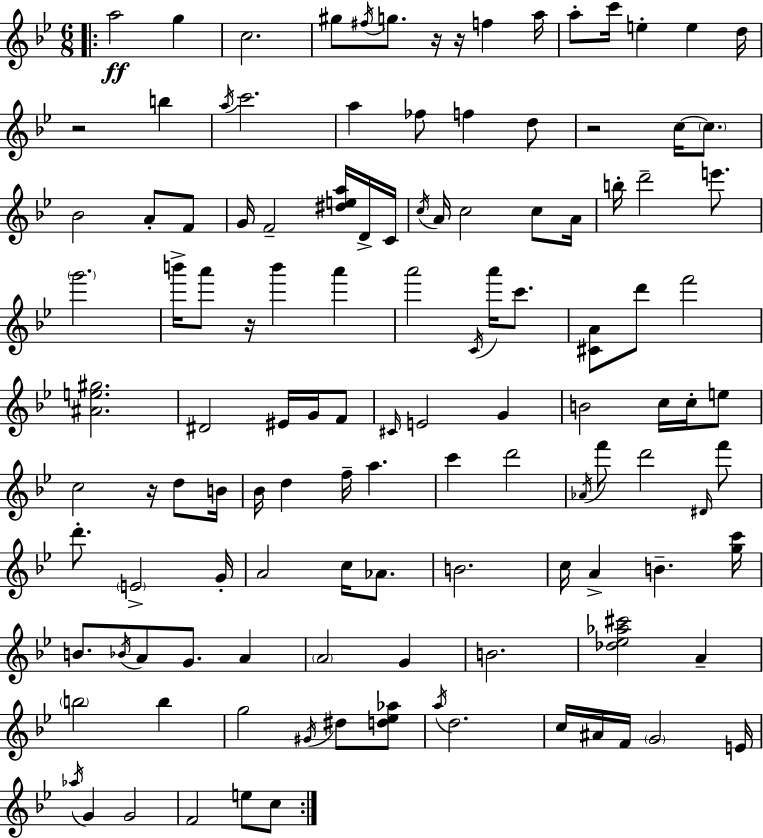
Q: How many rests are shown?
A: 6